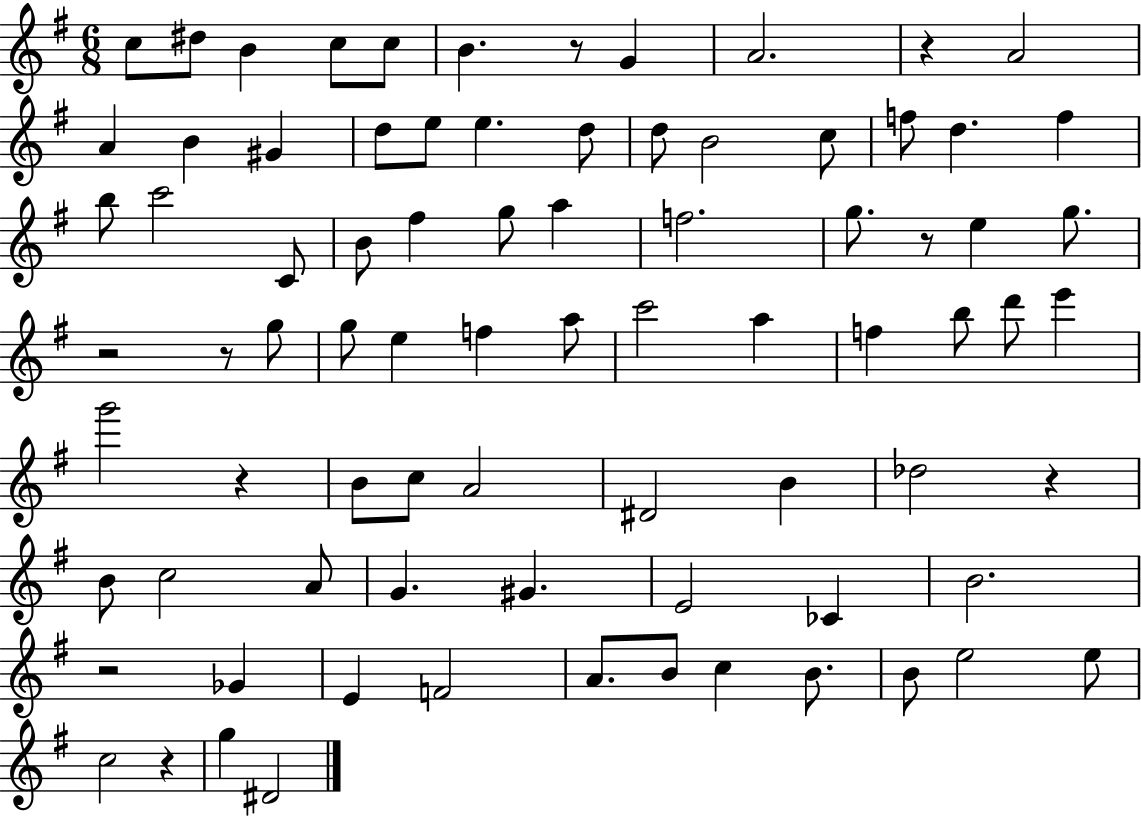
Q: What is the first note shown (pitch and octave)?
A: C5